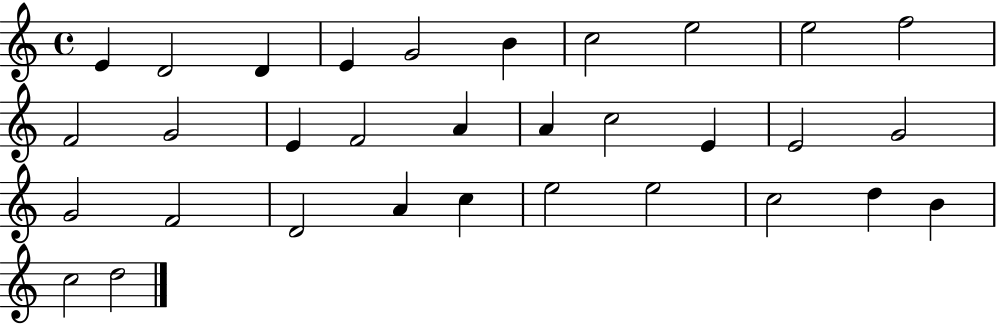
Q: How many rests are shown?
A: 0